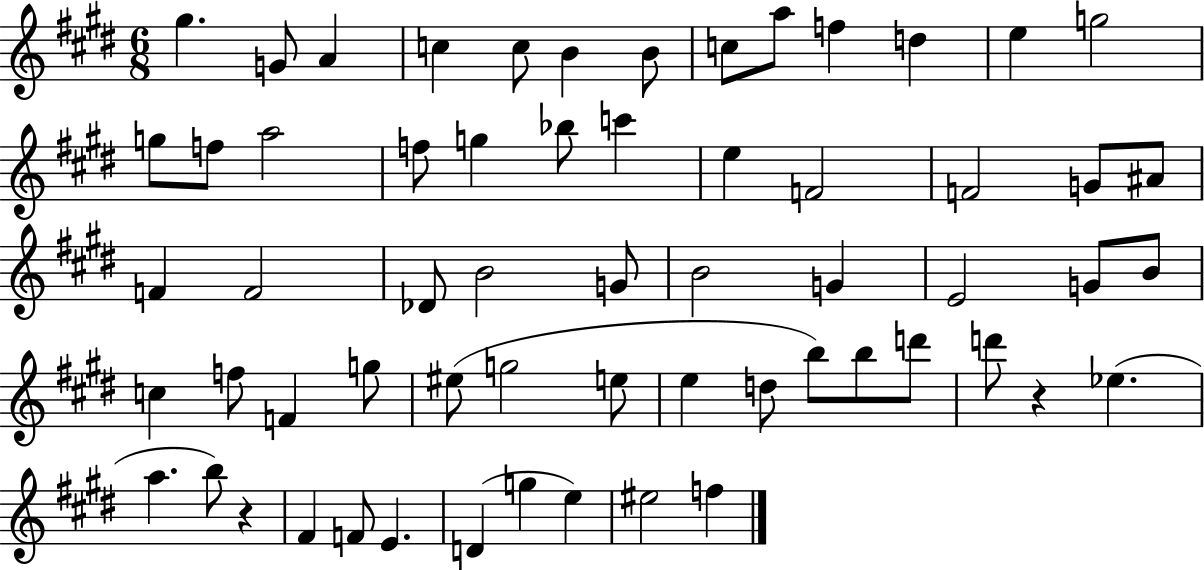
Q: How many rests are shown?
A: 2